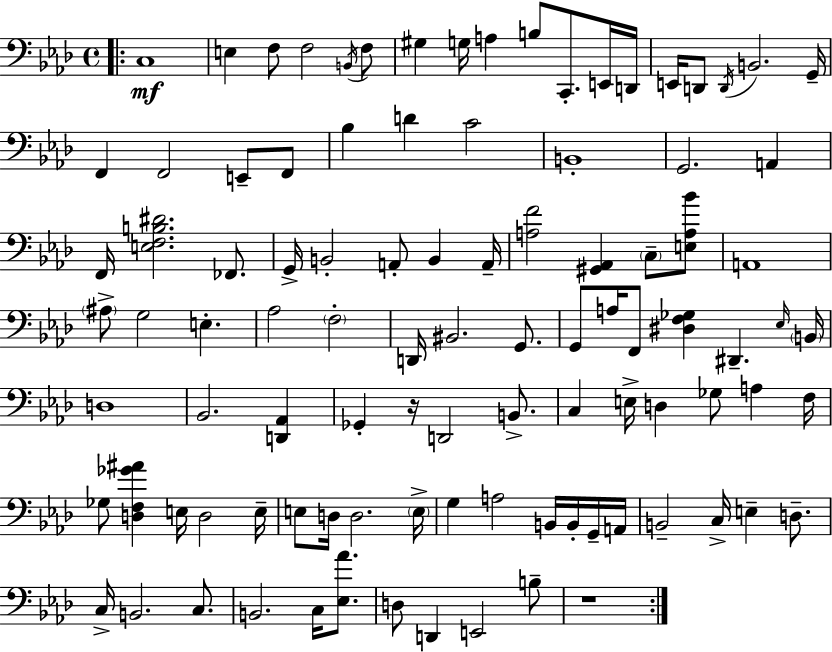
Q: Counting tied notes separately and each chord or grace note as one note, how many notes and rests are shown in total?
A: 99